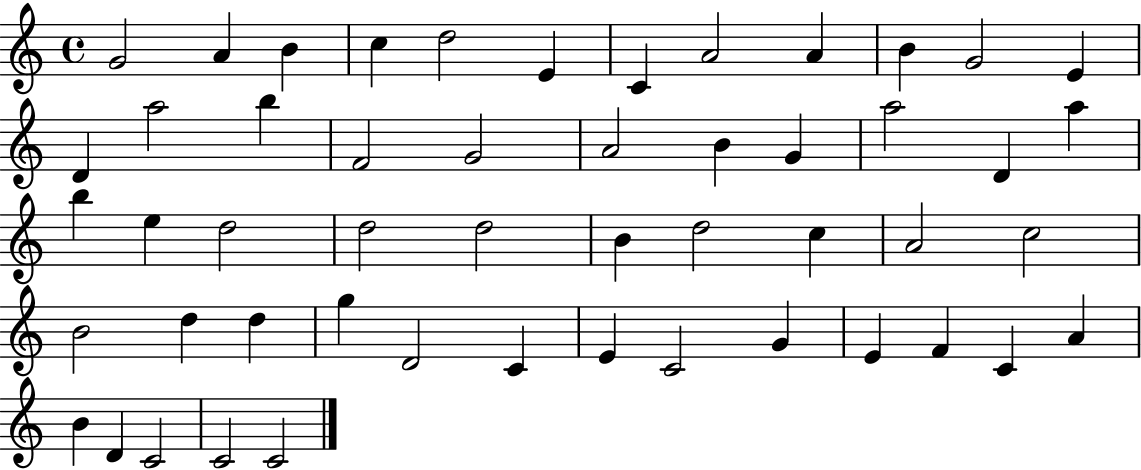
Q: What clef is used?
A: treble